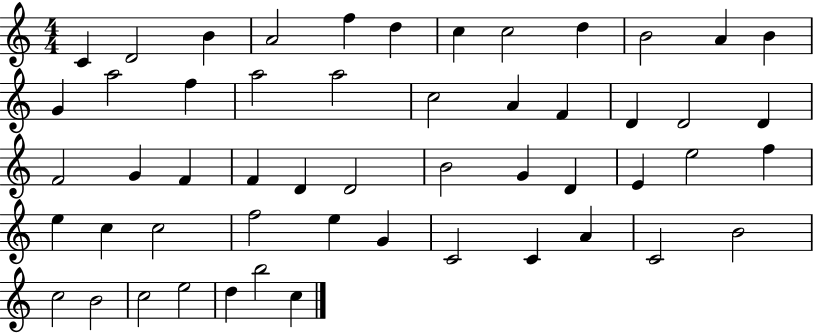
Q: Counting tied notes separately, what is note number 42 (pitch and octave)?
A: C4